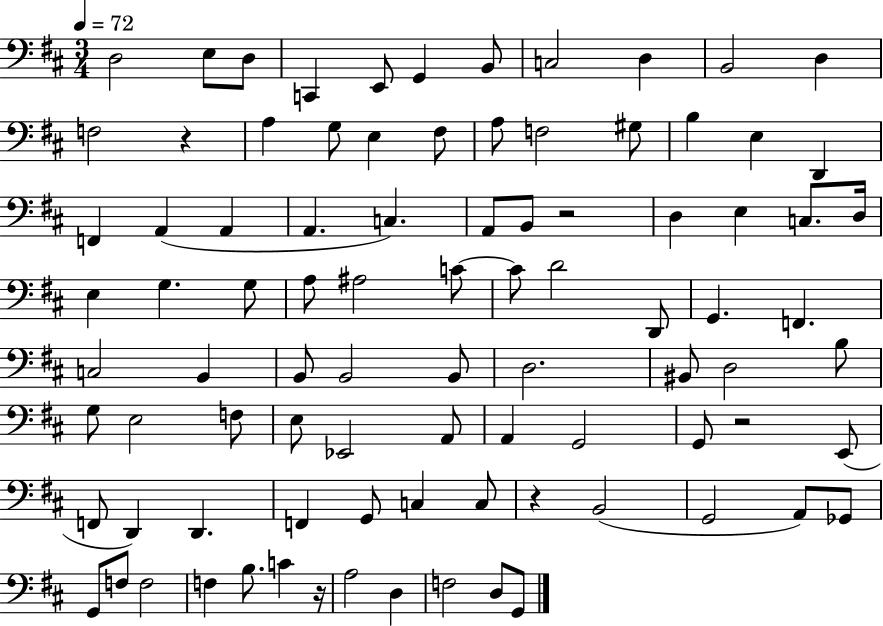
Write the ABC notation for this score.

X:1
T:
M:3/4
L:1/8
Q:1/4=72
K:D clef=bass
D,4 E, D, | =C,,2 E,, G,,2 B,, | =C,4 D,2 | B,,4 D,2 |
=F,4 z2 | A,2 G, E,2 F, | A, =F,4 ^G, | B,2 E,2 D,,2 |
=F,,2 (A,,2 A,,2 | A,,3 =C,3) | A,, B,, z4 | D,2 E,2 =C,3/2 D,/2 |
E,2 G,3 G, | A, ^A,4 =C- | =C D4 D,, | G,,3 =F,,3 |
=C,4 B,,2 | B,, B,,4 B,, | D,6 | ^B,, D,4 =B, |
G, E,4 =F, | E, _E,,4 A,, | A,,2 G,,4 | G,, z4 (E,, |
=F,, D,,2) D,,3 | =F,,2 G,, =C,2 =C, | z2 (B,,4 | G,,4 A,,) _G,, |
G,, =F, =F,4 | =F,2 B,3/2 =C2 z/2 | A,4 D,2 | =F,4 D, G,, |]